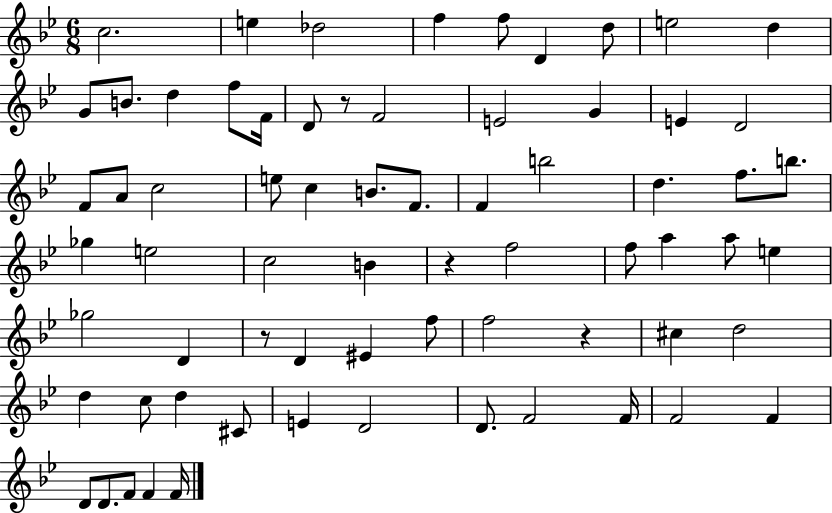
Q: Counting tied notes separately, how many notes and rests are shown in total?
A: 69